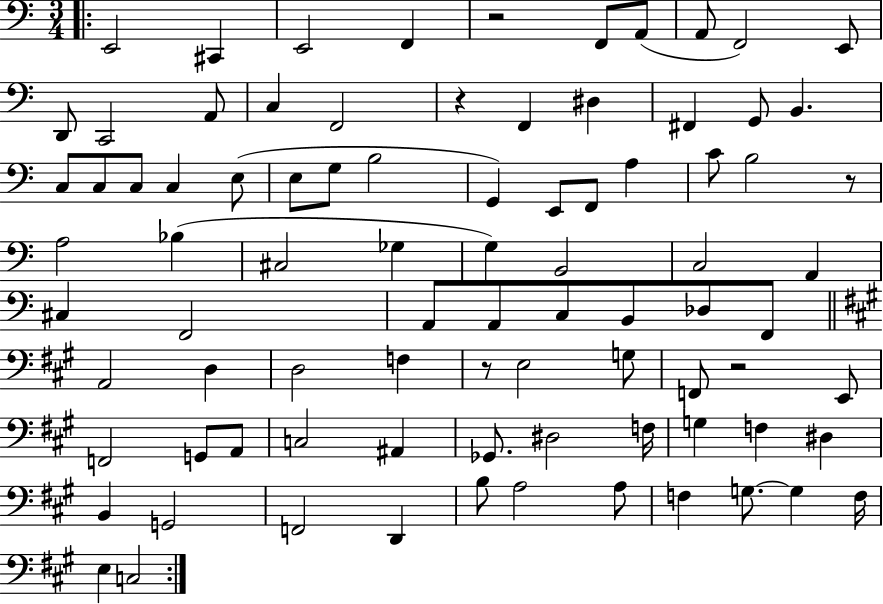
X:1
T:
M:3/4
L:1/8
K:C clef=bass
|: E,,4 ^C,,2 | E,,4 F,,2 | z4 F,, (A,, | A,, F,,4) E,, |
D,, C,,4 A,, | C,2 F,,4 | z2 F,,2 ^D,2 | ^F,,2 G,, B,,3 |
C, C, C, C,2 (E, | E, G, B,4 | G,,2) E,, F,, A,2 | C B,4 z |
A,4 (_B,2 | ^C,4 _G,2 | G,2) B,,4 | C,4 A,,2 |
^C,2 F,,4 | A,, A,, C, B,, _D, F,, ||
K:A clef=bass
A,,4 D,2 | D,4 =F,2 | z E,4 =G, | =F,, z4 E,, |
=F,,4 =G,, A,, | =C,4 ^A,,2 | _G,,3/2 ^D,4 =F,/2 | =G,2 =F,2 ^D,2 |
B,,2 =G,,4 | =F,,4 D,,2 | B, A,4 A, | =F,2 =G,3/2- =G,2 =F,/2 |
E,2 =C,4 :|